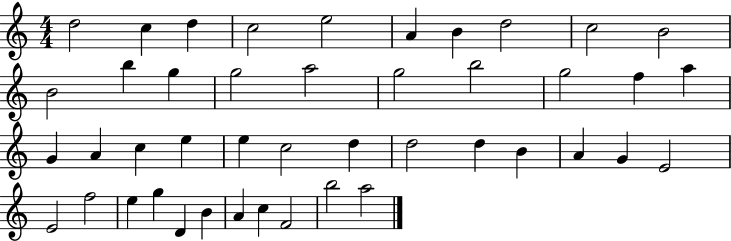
{
  \clef treble
  \numericTimeSignature
  \time 4/4
  \key c \major
  d''2 c''4 d''4 | c''2 e''2 | a'4 b'4 d''2 | c''2 b'2 | \break b'2 b''4 g''4 | g''2 a''2 | g''2 b''2 | g''2 f''4 a''4 | \break g'4 a'4 c''4 e''4 | e''4 c''2 d''4 | d''2 d''4 b'4 | a'4 g'4 e'2 | \break e'2 f''2 | e''4 g''4 d'4 b'4 | a'4 c''4 f'2 | b''2 a''2 | \break \bar "|."
}